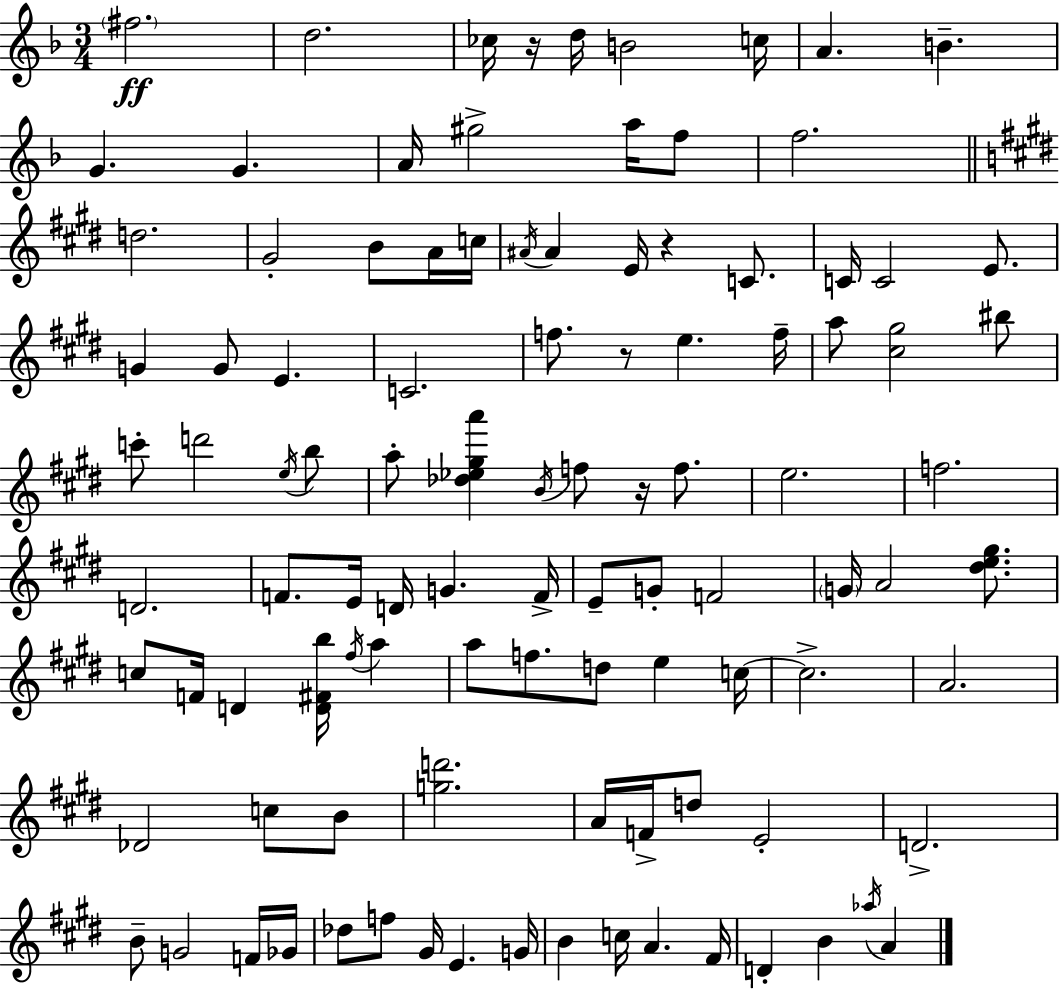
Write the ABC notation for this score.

X:1
T:
M:3/4
L:1/8
K:Dm
!ff!^f6 | d6 | _c/2 z/2 d/2 =B4 =c/2 | A3 !tenuto!=B3 |
G3 G3 | A/2 !accent!^g4 a/2 f | f6 ||
K:E
=d6 | .G4 B A/2 =c/2 | {/^A/2} ^A2 E/2 z2 =C3/2 | =C/2 =C4 E3/2 |
=G2 =G E3 | =C6 | =f3/2 z e3 !tenuto!=f/2 | a [cg]4 ^b |
.=c' =d'4 {/e/2} b | .a [_d_ega']2 {/B/2} =f z/2 =f3/2 | e6 | =f6 |
=D6 | =F3/2 E/2 =D/2 =G3 !accent!=F/2 | !tenuto!E .=G =F4 | =G/2 A4 [de^g]3/2 |
=c =F/2 =D2 [=D^Fb]/2 {/^f/2} a2 | a =f3/2 =d e2 =c/2- | !accent!=c6 | A6 |
_D4 =c B | [=g=d']6 | A/2 !accent!=F/2 =d .E4 | !accent!=D6 |
!tenuto!B =G4 =F/2 _G/2 | _d =f G/2 E3 =G/2 | B2 =c/2 A3 F/2 | .=D2 B2 {/_a/2} =A2 |]